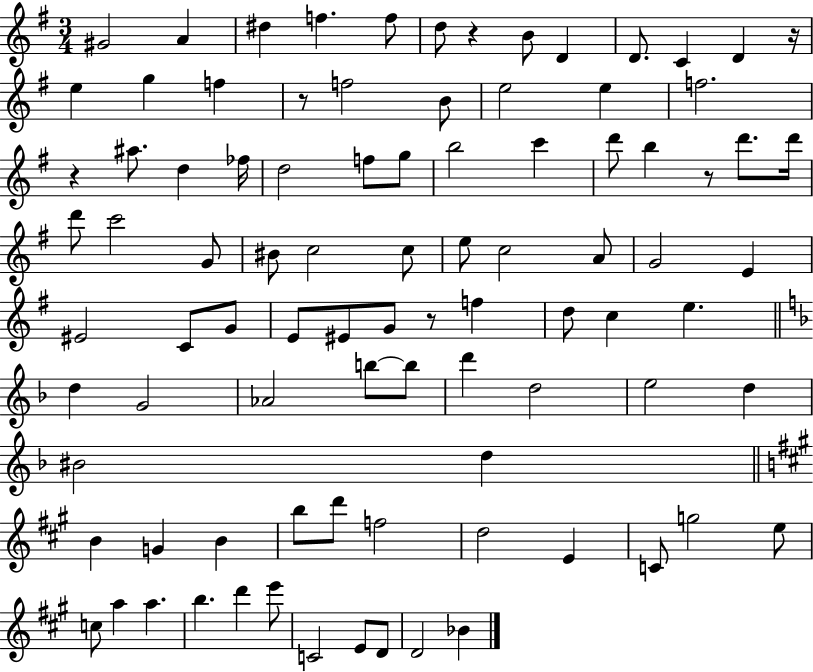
{
  \clef treble
  \numericTimeSignature
  \time 3/4
  \key g \major
  gis'2 a'4 | dis''4 f''4. f''8 | d''8 r4 b'8 d'4 | d'8. c'4 d'4 r16 | \break e''4 g''4 f''4 | r8 f''2 b'8 | e''2 e''4 | f''2. | \break r4 ais''8. d''4 fes''16 | d''2 f''8 g''8 | b''2 c'''4 | d'''8 b''4 r8 d'''8. d'''16 | \break d'''8 c'''2 g'8 | bis'8 c''2 c''8 | e''8 c''2 a'8 | g'2 e'4 | \break eis'2 c'8 g'8 | e'8 eis'8 g'8 r8 f''4 | d''8 c''4 e''4. | \bar "||" \break \key d \minor d''4 g'2 | aes'2 b''8~ b''8 | d'''4 d''2 | e''2 d''4 | \break bis'2 d''4 | \bar "||" \break \key a \major b'4 g'4 b'4 | b''8 d'''8 f''2 | d''2 e'4 | c'8 g''2 e''8 | \break c''8 a''4 a''4. | b''4. d'''4 e'''8 | c'2 e'8 d'8 | d'2 bes'4 | \break \bar "|."
}